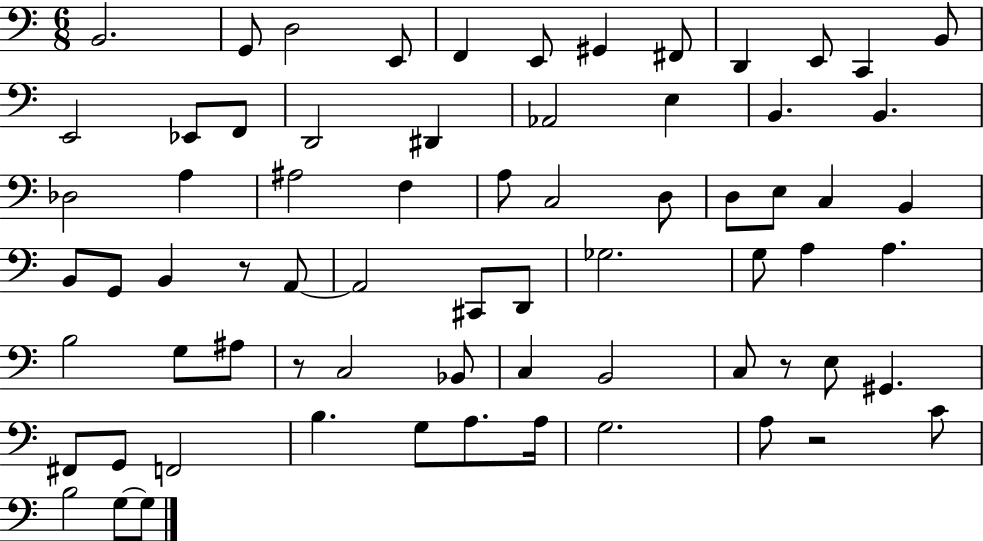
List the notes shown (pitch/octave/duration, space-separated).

B2/h. G2/e D3/h E2/e F2/q E2/e G#2/q F#2/e D2/q E2/e C2/q B2/e E2/h Eb2/e F2/e D2/h D#2/q Ab2/h E3/q B2/q. B2/q. Db3/h A3/q A#3/h F3/q A3/e C3/h D3/e D3/e E3/e C3/q B2/q B2/e G2/e B2/q R/e A2/e A2/h C#2/e D2/e Gb3/h. G3/e A3/q A3/q. B3/h G3/e A#3/e R/e C3/h Bb2/e C3/q B2/h C3/e R/e E3/e G#2/q. F#2/e G2/e F2/h B3/q. G3/e A3/e. A3/s G3/h. A3/e R/h C4/e B3/h G3/e G3/e